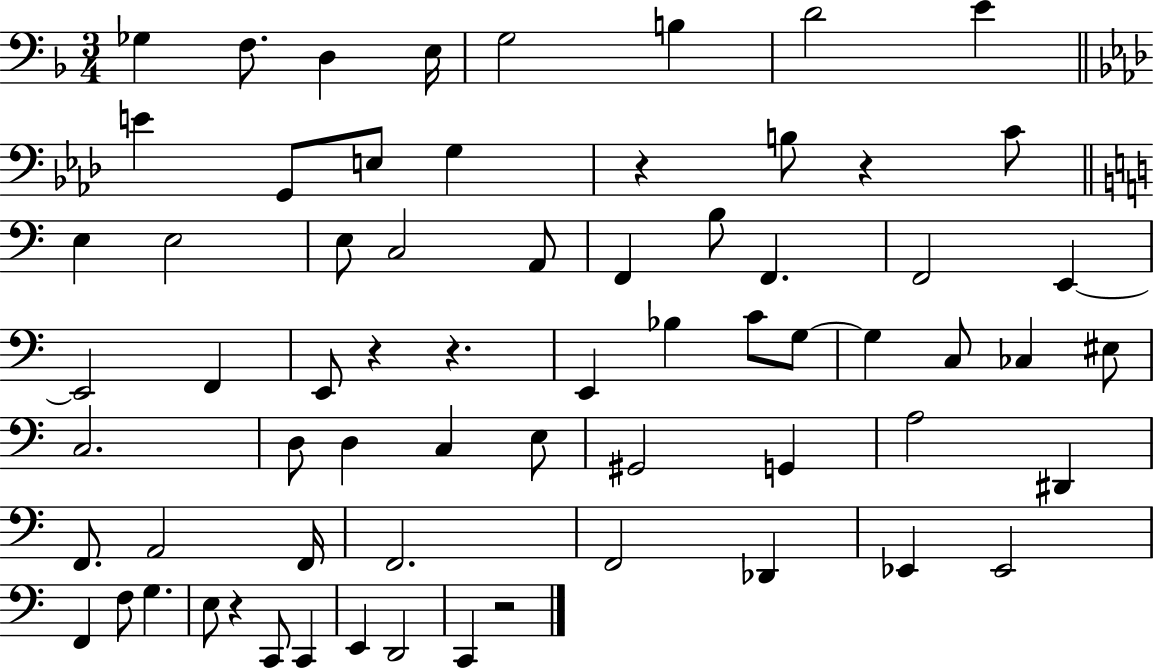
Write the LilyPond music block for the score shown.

{
  \clef bass
  \numericTimeSignature
  \time 3/4
  \key f \major
  ges4 f8. d4 e16 | g2 b4 | d'2 e'4 | \bar "||" \break \key aes \major e'4 g,8 e8 g4 | r4 b8 r4 c'8 | \bar "||" \break \key a \minor e4 e2 | e8 c2 a,8 | f,4 b8 f,4. | f,2 e,4~ | \break e,2 f,4 | e,8 r4 r4. | e,4 bes4 c'8 g8~ | g4 c8 ces4 eis8 | \break c2. | d8 d4 c4 e8 | gis,2 g,4 | a2 dis,4 | \break f,8. a,2 f,16 | f,2. | f,2 des,4 | ees,4 ees,2 | \break f,4 f8 g4. | e8 r4 c,8 c,4 | e,4 d,2 | c,4 r2 | \break \bar "|."
}